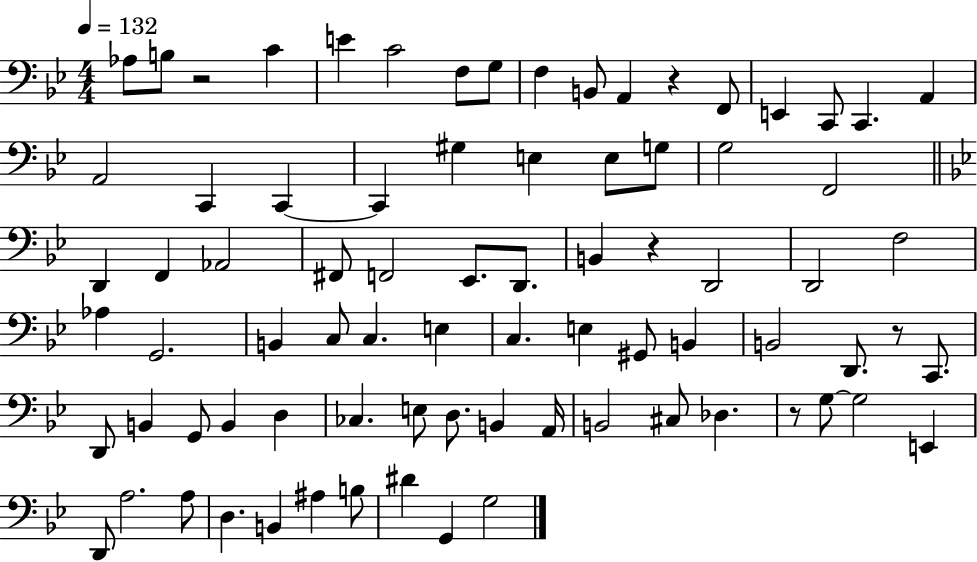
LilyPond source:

{
  \clef bass
  \numericTimeSignature
  \time 4/4
  \key bes \major
  \tempo 4 = 132
  aes8 b8 r2 c'4 | e'4 c'2 f8 g8 | f4 b,8 a,4 r4 f,8 | e,4 c,8 c,4. a,4 | \break a,2 c,4 c,4~ | c,4 gis4 e4 e8 g8 | g2 f,2 | \bar "||" \break \key bes \major d,4 f,4 aes,2 | fis,8 f,2 ees,8. d,8. | b,4 r4 d,2 | d,2 f2 | \break aes4 g,2. | b,4 c8 c4. e4 | c4. e4 gis,8 b,4 | b,2 d,8. r8 c,8. | \break d,8 b,4 g,8 b,4 d4 | ces4. e8 d8. b,4 a,16 | b,2 cis8 des4. | r8 g8~ g2 e,4 | \break d,8 a2. a8 | d4. b,4 ais4 b8 | dis'4 g,4 g2 | \bar "|."
}